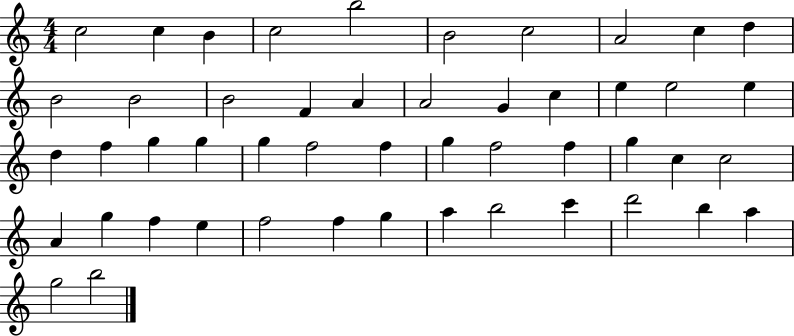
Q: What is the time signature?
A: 4/4